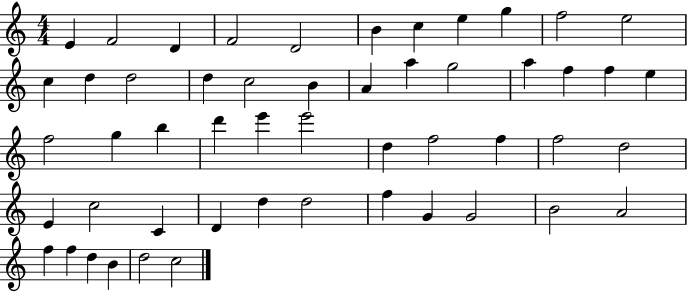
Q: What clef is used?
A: treble